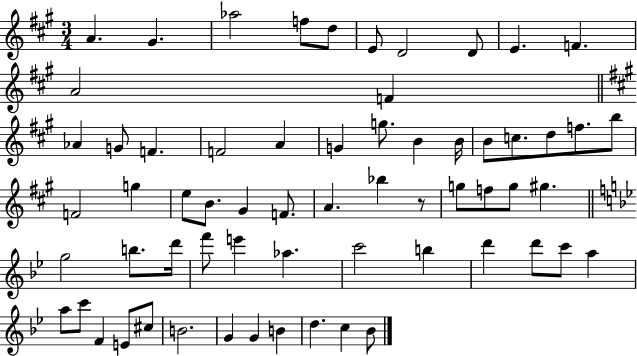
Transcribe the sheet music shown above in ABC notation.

X:1
T:
M:3/4
L:1/8
K:A
A3 G3 | _a4 =f d | E D4 D | E3 =F3 |
A4 =F2 ||
K:A
_A2 =G =F3 | =F4 A2 | =G2 =g3/2 B2 B/2 | B =c3/2 d =f3/2 b |
=F4 =g2 | e B3/2 G2 =F3/2 | A3 _b2 z | =g =f =g ^g3 ||
K:Gm
g4 =b3/2 d'/2 | f' =e'2 _a3 | c'4 =b2 | d'2 d' c' a2 |
a c' F2 =E ^c | =B6 | G2 G2 =B2 | d3 c2 B |]